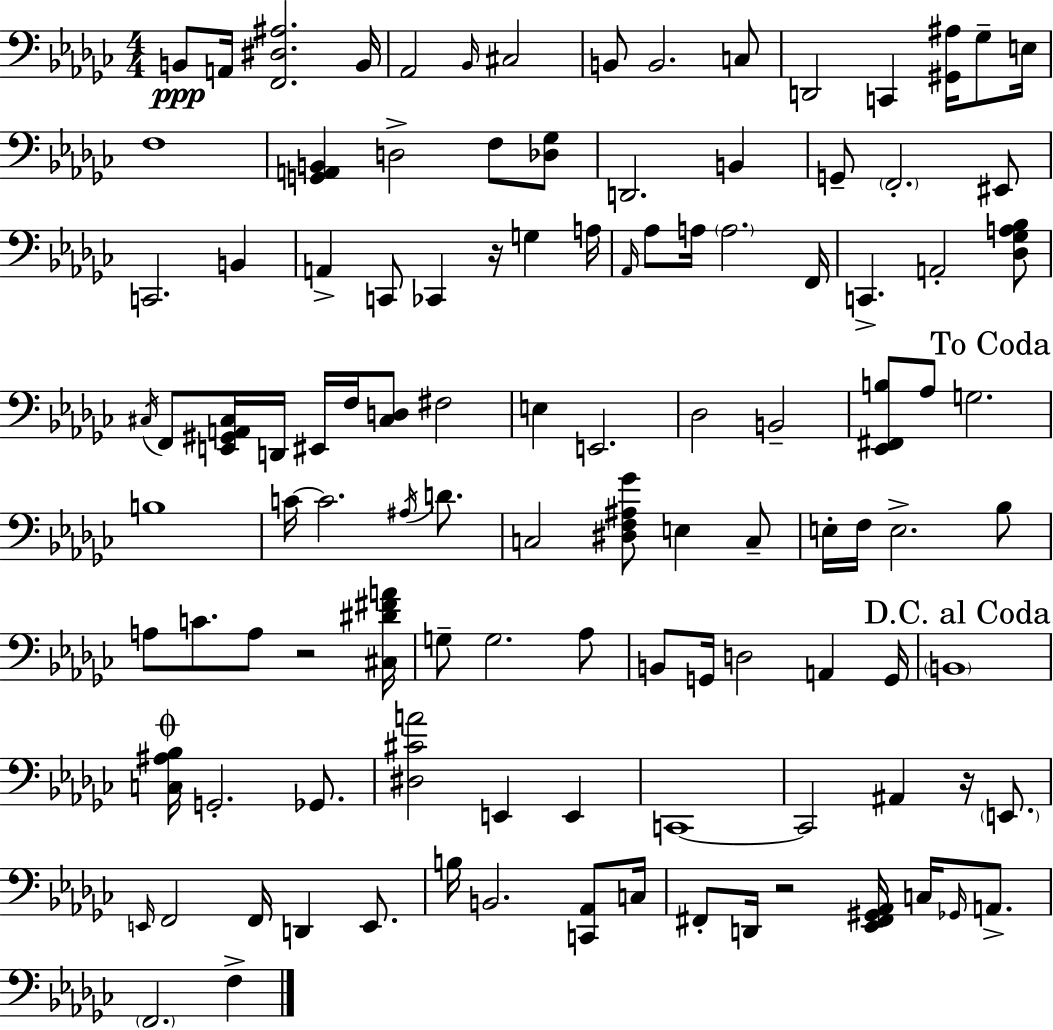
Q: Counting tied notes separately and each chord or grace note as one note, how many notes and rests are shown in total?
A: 112